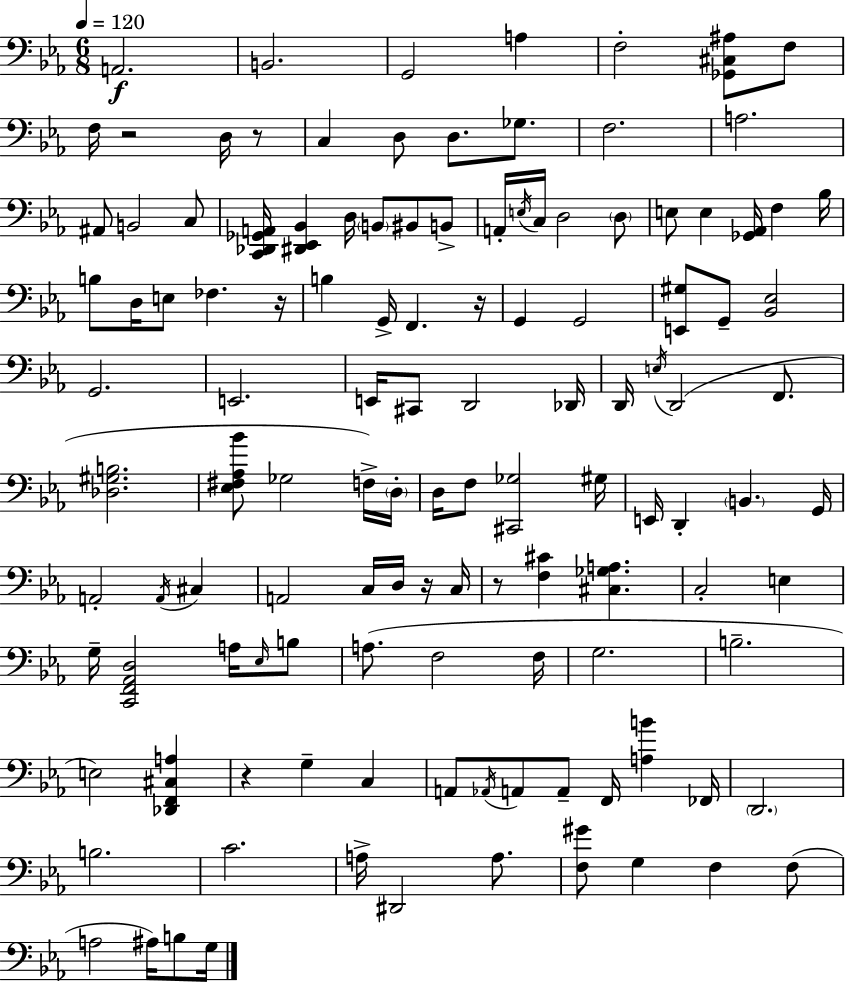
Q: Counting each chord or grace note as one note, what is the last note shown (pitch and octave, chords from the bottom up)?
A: G3